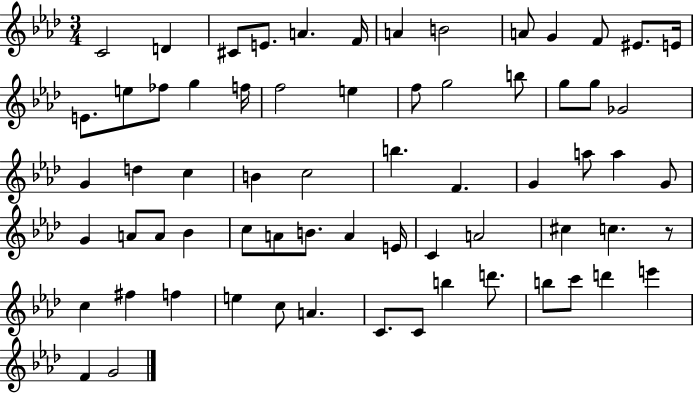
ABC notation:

X:1
T:
M:3/4
L:1/8
K:Ab
C4 =D2 | ^C =E3/2 =A3 F/2 | =A2 =B4 | =A G2 F ^E3/2 =E/2 |
=E3/2 =e _f g2 =f/2 | f4 =e2 | f g4 =b | g g _G4 |
G2 =d2 c2 | =B2 c4 | =b3 F3 | G2 =a =a2 G |
G2 =A =A B2 | c =A =B3/2 =A2 =E/2 | C2 =A4 | ^c2 =c3 z |
c2 ^f2 =f2 | =e2 c =A3 | C3/2 C =b2 =d'3/2 | =b c' =d'2 =e'2 |
F2 G4 |]